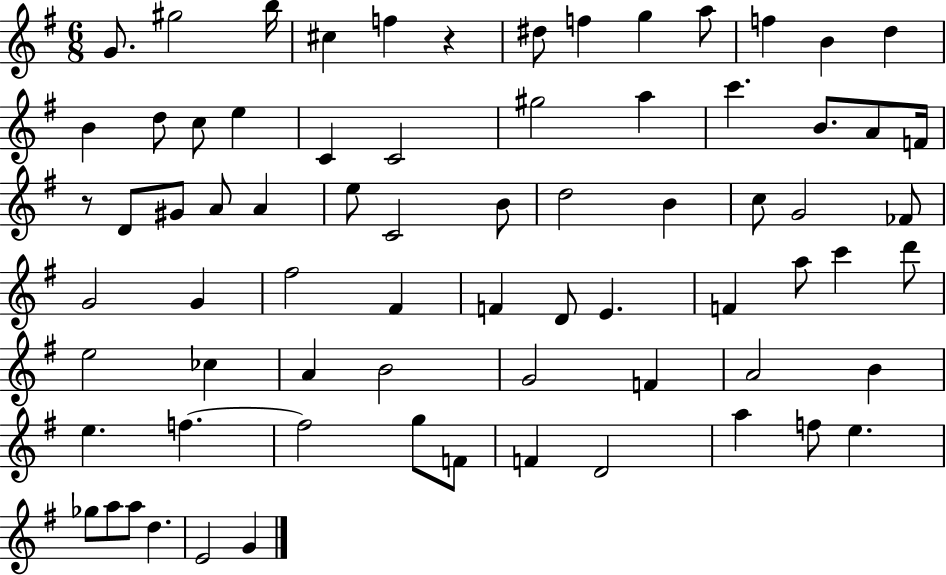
G4/e. G#5/h B5/s C#5/q F5/q R/q D#5/e F5/q G5/q A5/e F5/q B4/q D5/q B4/q D5/e C5/e E5/q C4/q C4/h G#5/h A5/q C6/q. B4/e. A4/e F4/s R/e D4/e G#4/e A4/e A4/q E5/e C4/h B4/e D5/h B4/q C5/e G4/h Fb4/e G4/h G4/q F#5/h F#4/q F4/q D4/e E4/q. F4/q A5/e C6/q D6/e E5/h Cb5/q A4/q B4/h G4/h F4/q A4/h B4/q E5/q. F5/q. F5/h G5/e F4/e F4/q D4/h A5/q F5/e E5/q. Gb5/e A5/e A5/e D5/q. E4/h G4/q